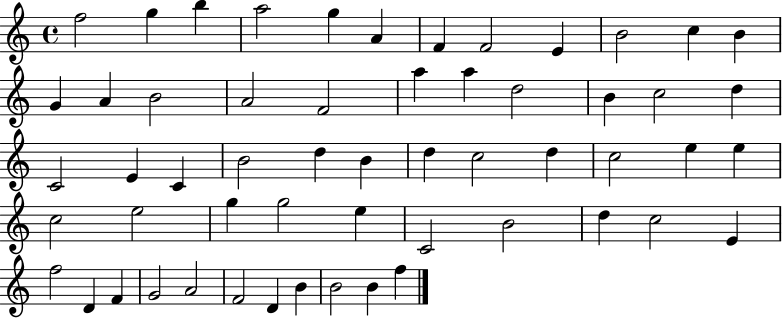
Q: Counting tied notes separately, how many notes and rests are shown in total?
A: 56